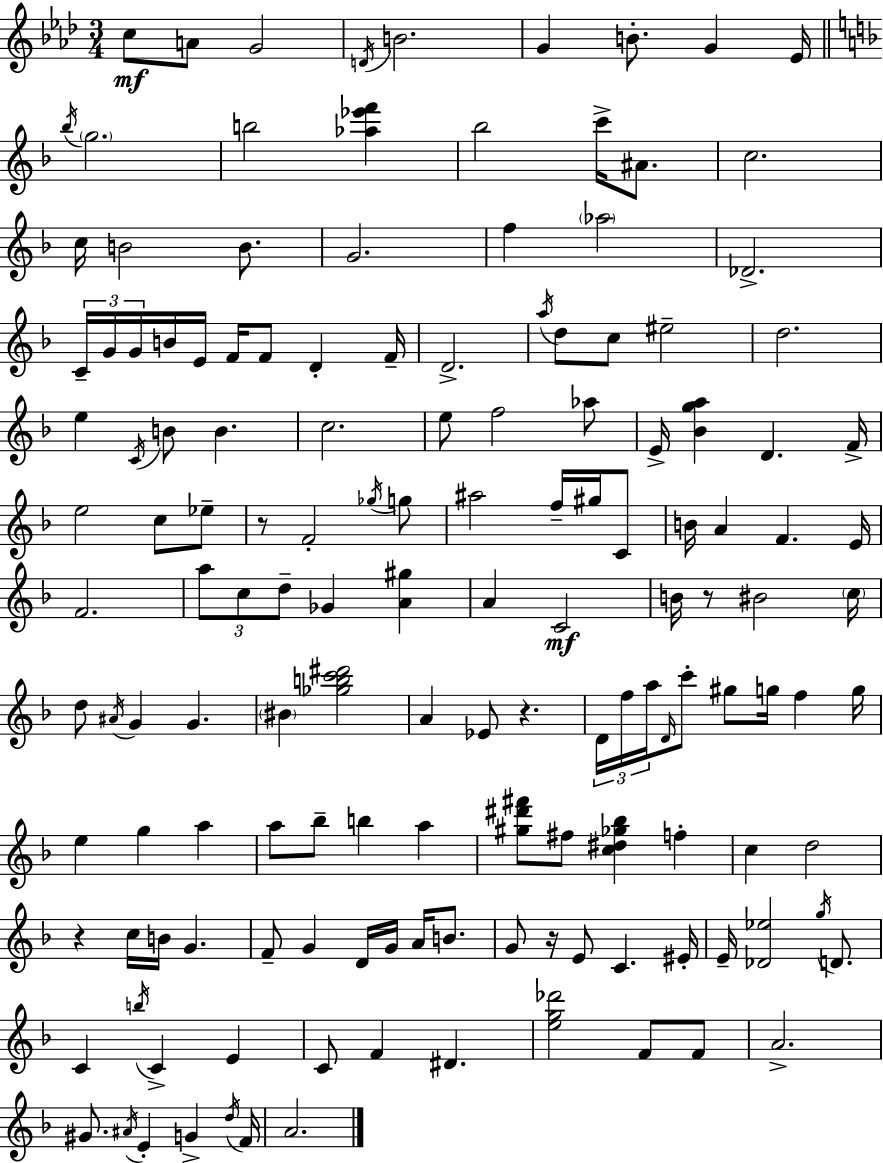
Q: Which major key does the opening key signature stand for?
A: Ab major